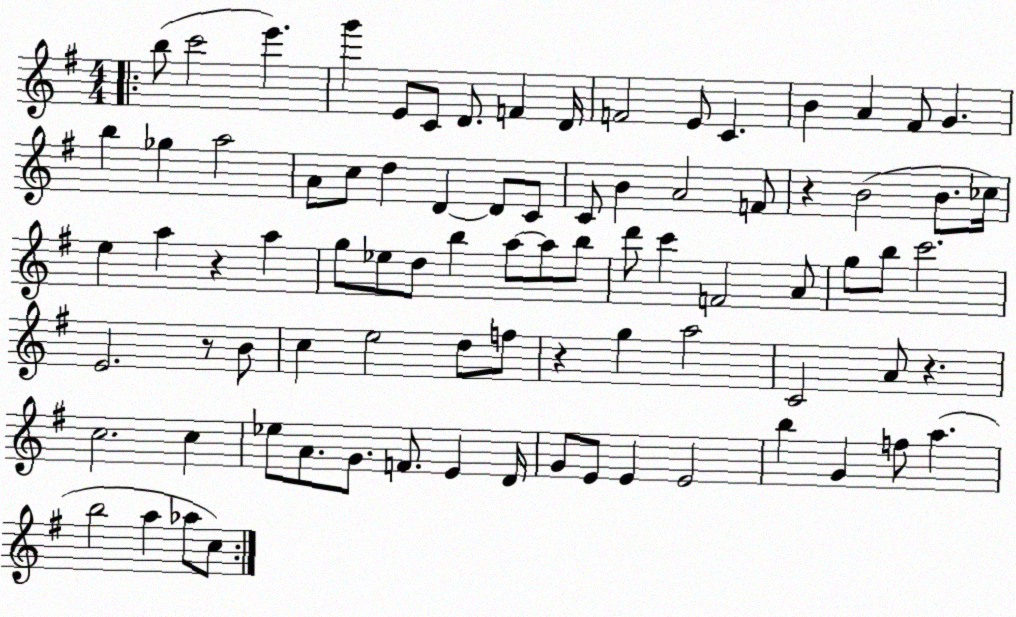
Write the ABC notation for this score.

X:1
T:
M:4/4
L:1/8
K:G
|: (b c'4 e'3) | g'2 E C D3/2 =F2 D/2 | =F4 E C3 | B2 A2 F G3 |
b2 _g2 a4 | A c d2 D2- D C | C B2 A4 =F | z2 (B4 B3/2 _c/2) |
e2 a2 z2 a2 | g _e d b2 a- a b | d' c'2 =F4 A | g b c'6 |
E6 z B | c2 e4 d =f | z2 g2 a4 | C4 A z3 |
c6 c2 | _e A3/2 G3/2 =F3/2 =E2 D/2 | G E E2 E4 | b2 G2 =f (a3 |
b4 a2 _a c) :|